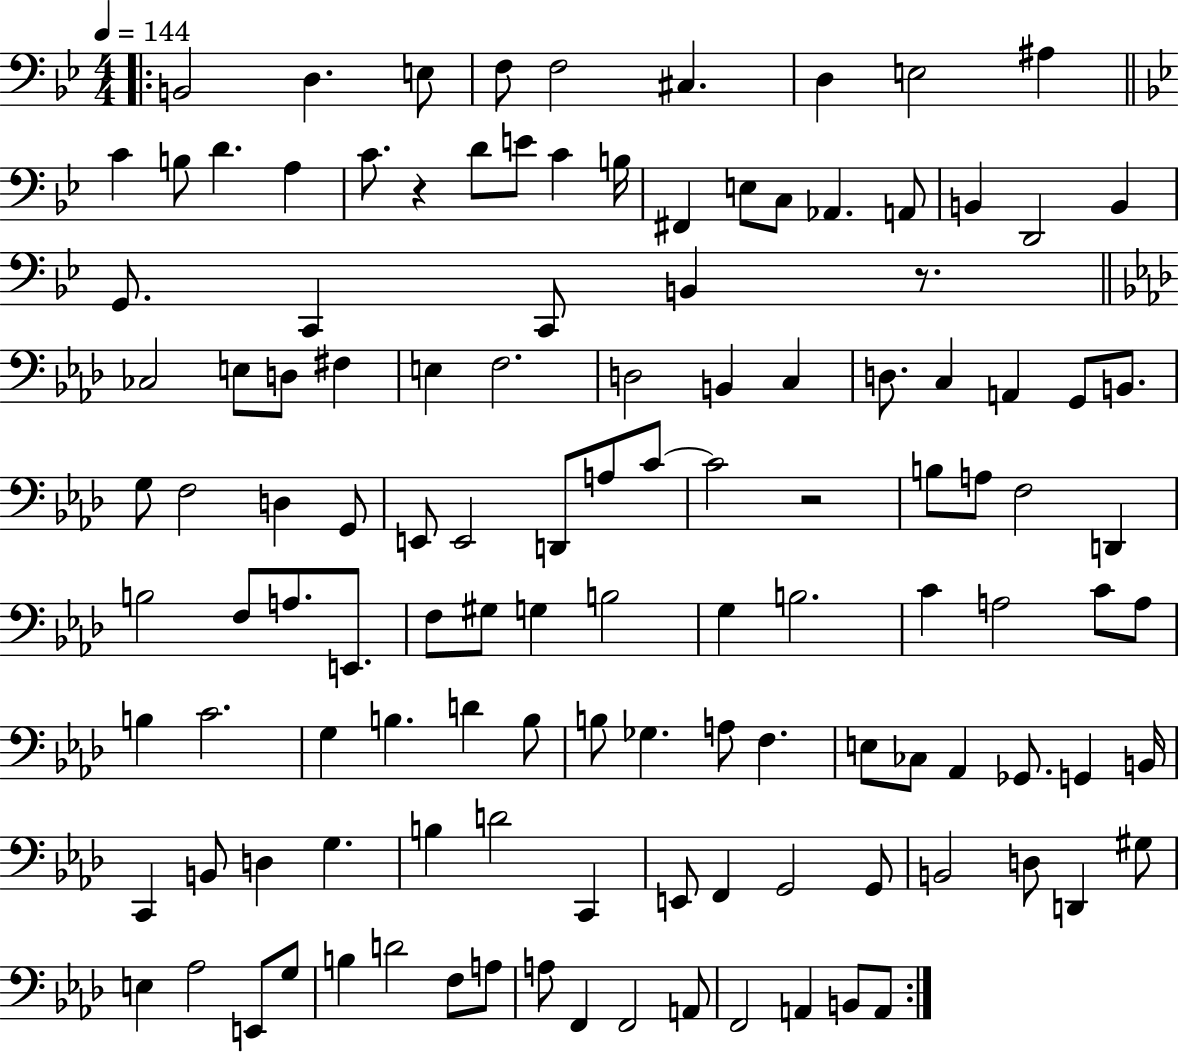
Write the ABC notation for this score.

X:1
T:
M:4/4
L:1/8
Q:1/4=144
K:Bb clef=bass
|: =B,,4 D,3 =E, | F, F,4 ^C,3 | D,2 =E,4 ^A,2 ||
K:Bb clef=bass
C2 =B, D3 A,2 | C3/2 z2 D =E C2 =B,/2 | ^F,,2 =E, C, _A,,3 =A,, | =B,,2 D,,4 =B,,2 |
G,,3/2 C,,2 C,, =B,,2 z3/2 ||
K:Ab clef=bass
_C,4 =E, =D, ^F,2 | =E,2 F,6 | =D,4 =B,,2 C,2 | =D,3/2 C,2 =A,,2 G,, =B,,3/2 |
G, F,4 =D,2 G,, | =E,, =E,,4 =D,, =A, C- | C4 z4 | =B, =A, F,4 =D,,2 |
=B,4 F, =A,3/2 =E,,3/2 | F, ^G, =G,2 =B,4 | G,2 =B,6 | C2 =A,4 C =A, |
=B,2 C6 | G,2 =B,3 =D2 =B, | =B, _G,3 =A, F,3 | =E, _C, A,,2 _G,,3/2 =G,,2 =B,,/2 |
C,,2 =B,, =D,2 G,3 | =B,2 =D4 C,,2 | =E,, F,,2 G,,4 G,, | =B,,4 =D, =D,,2 ^G, |
=E,2 A,4 =E,, G, | =B,2 =D4 F, =A, | =A, F,,2 F,,4 =A,, | F,,4 =A,,2 =B,, =A,, :|